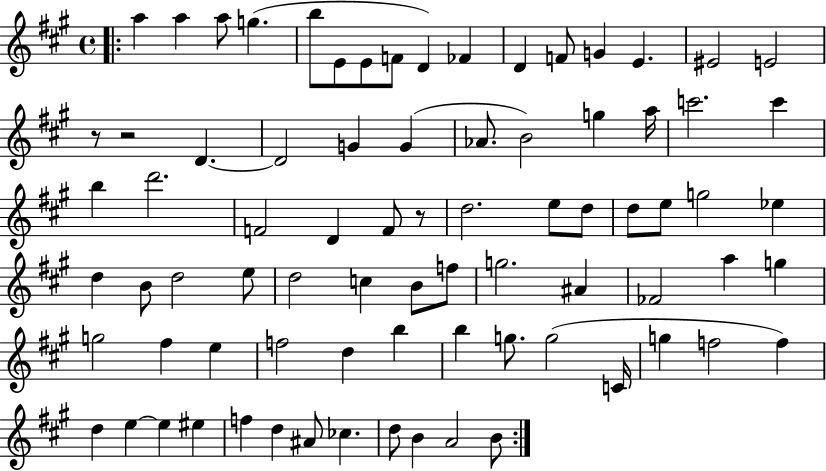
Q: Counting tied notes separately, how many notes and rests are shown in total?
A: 79